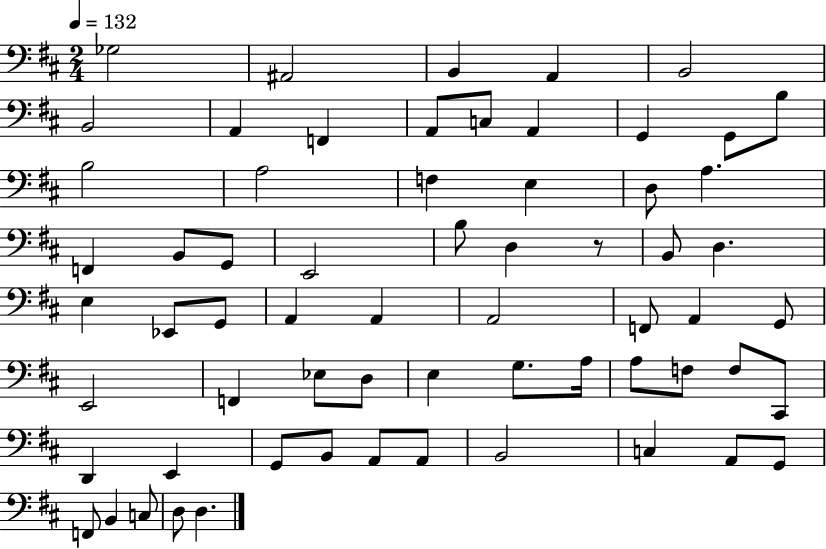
X:1
T:
M:2/4
L:1/8
Q:1/4=132
K:D clef=bass
_G,4 | ^A,,4 | B,,2 A,,2 | B,,4 |
B,,4 | A,,2 =F,,2 | A,, =C, A,,2 | G,,2 G,, B, |
B,4 | A,4 | =F,2 E,2 | D, A,3 |
=F,,2 B,, G,, | E,,4 | B, D,2 z | B,, D,3 |
E,2 _E,, G,, | A,,2 A,,2 | A,,4 | =F,, A,,2 G,, |
E,,4 | =F,,2 _E, D, | E,2 G,3/2 A,/2 | A, =F, =F, C,, |
D,,2 E,,2 | G,, B,, A,, A,, | B,,4 | =C,2 A,, G,, |
=F,, B,,2 =C, | D, D,3 |]